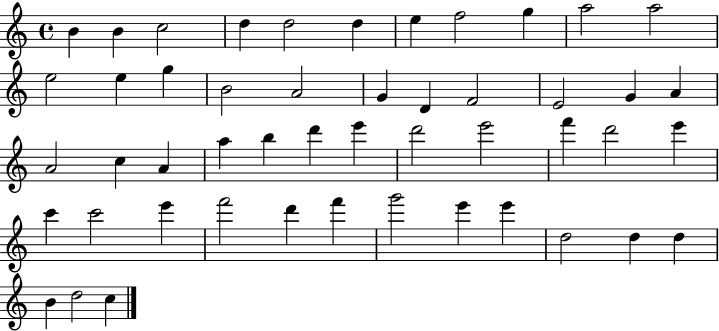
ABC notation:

X:1
T:
M:C
L:1/8
K:C
B2 B2 c4 | d2 d4 d2 | e2 f4 g2 | a4 a4 |
e4 e2 g2 | B4 A4 | G2 D2 F4 | E4 G2 A2 |
A4 c2 A2 | a2 b2 d'2 e'2 | d'4 e'4 | f'2 d'4 e'2 |
c'2 c'4 e'2 | f'4 d'2 f'2 | g'4 e'2 e'2 | d4 d2 d2 |
B2 d4 c2 |]